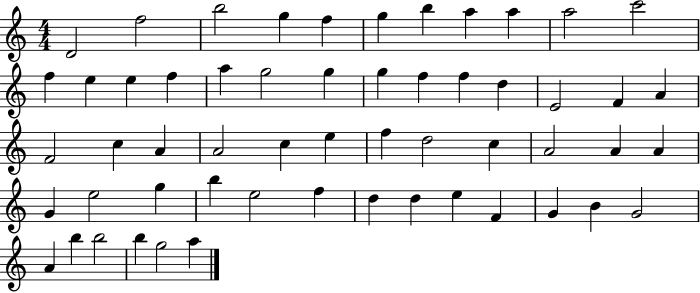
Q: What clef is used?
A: treble